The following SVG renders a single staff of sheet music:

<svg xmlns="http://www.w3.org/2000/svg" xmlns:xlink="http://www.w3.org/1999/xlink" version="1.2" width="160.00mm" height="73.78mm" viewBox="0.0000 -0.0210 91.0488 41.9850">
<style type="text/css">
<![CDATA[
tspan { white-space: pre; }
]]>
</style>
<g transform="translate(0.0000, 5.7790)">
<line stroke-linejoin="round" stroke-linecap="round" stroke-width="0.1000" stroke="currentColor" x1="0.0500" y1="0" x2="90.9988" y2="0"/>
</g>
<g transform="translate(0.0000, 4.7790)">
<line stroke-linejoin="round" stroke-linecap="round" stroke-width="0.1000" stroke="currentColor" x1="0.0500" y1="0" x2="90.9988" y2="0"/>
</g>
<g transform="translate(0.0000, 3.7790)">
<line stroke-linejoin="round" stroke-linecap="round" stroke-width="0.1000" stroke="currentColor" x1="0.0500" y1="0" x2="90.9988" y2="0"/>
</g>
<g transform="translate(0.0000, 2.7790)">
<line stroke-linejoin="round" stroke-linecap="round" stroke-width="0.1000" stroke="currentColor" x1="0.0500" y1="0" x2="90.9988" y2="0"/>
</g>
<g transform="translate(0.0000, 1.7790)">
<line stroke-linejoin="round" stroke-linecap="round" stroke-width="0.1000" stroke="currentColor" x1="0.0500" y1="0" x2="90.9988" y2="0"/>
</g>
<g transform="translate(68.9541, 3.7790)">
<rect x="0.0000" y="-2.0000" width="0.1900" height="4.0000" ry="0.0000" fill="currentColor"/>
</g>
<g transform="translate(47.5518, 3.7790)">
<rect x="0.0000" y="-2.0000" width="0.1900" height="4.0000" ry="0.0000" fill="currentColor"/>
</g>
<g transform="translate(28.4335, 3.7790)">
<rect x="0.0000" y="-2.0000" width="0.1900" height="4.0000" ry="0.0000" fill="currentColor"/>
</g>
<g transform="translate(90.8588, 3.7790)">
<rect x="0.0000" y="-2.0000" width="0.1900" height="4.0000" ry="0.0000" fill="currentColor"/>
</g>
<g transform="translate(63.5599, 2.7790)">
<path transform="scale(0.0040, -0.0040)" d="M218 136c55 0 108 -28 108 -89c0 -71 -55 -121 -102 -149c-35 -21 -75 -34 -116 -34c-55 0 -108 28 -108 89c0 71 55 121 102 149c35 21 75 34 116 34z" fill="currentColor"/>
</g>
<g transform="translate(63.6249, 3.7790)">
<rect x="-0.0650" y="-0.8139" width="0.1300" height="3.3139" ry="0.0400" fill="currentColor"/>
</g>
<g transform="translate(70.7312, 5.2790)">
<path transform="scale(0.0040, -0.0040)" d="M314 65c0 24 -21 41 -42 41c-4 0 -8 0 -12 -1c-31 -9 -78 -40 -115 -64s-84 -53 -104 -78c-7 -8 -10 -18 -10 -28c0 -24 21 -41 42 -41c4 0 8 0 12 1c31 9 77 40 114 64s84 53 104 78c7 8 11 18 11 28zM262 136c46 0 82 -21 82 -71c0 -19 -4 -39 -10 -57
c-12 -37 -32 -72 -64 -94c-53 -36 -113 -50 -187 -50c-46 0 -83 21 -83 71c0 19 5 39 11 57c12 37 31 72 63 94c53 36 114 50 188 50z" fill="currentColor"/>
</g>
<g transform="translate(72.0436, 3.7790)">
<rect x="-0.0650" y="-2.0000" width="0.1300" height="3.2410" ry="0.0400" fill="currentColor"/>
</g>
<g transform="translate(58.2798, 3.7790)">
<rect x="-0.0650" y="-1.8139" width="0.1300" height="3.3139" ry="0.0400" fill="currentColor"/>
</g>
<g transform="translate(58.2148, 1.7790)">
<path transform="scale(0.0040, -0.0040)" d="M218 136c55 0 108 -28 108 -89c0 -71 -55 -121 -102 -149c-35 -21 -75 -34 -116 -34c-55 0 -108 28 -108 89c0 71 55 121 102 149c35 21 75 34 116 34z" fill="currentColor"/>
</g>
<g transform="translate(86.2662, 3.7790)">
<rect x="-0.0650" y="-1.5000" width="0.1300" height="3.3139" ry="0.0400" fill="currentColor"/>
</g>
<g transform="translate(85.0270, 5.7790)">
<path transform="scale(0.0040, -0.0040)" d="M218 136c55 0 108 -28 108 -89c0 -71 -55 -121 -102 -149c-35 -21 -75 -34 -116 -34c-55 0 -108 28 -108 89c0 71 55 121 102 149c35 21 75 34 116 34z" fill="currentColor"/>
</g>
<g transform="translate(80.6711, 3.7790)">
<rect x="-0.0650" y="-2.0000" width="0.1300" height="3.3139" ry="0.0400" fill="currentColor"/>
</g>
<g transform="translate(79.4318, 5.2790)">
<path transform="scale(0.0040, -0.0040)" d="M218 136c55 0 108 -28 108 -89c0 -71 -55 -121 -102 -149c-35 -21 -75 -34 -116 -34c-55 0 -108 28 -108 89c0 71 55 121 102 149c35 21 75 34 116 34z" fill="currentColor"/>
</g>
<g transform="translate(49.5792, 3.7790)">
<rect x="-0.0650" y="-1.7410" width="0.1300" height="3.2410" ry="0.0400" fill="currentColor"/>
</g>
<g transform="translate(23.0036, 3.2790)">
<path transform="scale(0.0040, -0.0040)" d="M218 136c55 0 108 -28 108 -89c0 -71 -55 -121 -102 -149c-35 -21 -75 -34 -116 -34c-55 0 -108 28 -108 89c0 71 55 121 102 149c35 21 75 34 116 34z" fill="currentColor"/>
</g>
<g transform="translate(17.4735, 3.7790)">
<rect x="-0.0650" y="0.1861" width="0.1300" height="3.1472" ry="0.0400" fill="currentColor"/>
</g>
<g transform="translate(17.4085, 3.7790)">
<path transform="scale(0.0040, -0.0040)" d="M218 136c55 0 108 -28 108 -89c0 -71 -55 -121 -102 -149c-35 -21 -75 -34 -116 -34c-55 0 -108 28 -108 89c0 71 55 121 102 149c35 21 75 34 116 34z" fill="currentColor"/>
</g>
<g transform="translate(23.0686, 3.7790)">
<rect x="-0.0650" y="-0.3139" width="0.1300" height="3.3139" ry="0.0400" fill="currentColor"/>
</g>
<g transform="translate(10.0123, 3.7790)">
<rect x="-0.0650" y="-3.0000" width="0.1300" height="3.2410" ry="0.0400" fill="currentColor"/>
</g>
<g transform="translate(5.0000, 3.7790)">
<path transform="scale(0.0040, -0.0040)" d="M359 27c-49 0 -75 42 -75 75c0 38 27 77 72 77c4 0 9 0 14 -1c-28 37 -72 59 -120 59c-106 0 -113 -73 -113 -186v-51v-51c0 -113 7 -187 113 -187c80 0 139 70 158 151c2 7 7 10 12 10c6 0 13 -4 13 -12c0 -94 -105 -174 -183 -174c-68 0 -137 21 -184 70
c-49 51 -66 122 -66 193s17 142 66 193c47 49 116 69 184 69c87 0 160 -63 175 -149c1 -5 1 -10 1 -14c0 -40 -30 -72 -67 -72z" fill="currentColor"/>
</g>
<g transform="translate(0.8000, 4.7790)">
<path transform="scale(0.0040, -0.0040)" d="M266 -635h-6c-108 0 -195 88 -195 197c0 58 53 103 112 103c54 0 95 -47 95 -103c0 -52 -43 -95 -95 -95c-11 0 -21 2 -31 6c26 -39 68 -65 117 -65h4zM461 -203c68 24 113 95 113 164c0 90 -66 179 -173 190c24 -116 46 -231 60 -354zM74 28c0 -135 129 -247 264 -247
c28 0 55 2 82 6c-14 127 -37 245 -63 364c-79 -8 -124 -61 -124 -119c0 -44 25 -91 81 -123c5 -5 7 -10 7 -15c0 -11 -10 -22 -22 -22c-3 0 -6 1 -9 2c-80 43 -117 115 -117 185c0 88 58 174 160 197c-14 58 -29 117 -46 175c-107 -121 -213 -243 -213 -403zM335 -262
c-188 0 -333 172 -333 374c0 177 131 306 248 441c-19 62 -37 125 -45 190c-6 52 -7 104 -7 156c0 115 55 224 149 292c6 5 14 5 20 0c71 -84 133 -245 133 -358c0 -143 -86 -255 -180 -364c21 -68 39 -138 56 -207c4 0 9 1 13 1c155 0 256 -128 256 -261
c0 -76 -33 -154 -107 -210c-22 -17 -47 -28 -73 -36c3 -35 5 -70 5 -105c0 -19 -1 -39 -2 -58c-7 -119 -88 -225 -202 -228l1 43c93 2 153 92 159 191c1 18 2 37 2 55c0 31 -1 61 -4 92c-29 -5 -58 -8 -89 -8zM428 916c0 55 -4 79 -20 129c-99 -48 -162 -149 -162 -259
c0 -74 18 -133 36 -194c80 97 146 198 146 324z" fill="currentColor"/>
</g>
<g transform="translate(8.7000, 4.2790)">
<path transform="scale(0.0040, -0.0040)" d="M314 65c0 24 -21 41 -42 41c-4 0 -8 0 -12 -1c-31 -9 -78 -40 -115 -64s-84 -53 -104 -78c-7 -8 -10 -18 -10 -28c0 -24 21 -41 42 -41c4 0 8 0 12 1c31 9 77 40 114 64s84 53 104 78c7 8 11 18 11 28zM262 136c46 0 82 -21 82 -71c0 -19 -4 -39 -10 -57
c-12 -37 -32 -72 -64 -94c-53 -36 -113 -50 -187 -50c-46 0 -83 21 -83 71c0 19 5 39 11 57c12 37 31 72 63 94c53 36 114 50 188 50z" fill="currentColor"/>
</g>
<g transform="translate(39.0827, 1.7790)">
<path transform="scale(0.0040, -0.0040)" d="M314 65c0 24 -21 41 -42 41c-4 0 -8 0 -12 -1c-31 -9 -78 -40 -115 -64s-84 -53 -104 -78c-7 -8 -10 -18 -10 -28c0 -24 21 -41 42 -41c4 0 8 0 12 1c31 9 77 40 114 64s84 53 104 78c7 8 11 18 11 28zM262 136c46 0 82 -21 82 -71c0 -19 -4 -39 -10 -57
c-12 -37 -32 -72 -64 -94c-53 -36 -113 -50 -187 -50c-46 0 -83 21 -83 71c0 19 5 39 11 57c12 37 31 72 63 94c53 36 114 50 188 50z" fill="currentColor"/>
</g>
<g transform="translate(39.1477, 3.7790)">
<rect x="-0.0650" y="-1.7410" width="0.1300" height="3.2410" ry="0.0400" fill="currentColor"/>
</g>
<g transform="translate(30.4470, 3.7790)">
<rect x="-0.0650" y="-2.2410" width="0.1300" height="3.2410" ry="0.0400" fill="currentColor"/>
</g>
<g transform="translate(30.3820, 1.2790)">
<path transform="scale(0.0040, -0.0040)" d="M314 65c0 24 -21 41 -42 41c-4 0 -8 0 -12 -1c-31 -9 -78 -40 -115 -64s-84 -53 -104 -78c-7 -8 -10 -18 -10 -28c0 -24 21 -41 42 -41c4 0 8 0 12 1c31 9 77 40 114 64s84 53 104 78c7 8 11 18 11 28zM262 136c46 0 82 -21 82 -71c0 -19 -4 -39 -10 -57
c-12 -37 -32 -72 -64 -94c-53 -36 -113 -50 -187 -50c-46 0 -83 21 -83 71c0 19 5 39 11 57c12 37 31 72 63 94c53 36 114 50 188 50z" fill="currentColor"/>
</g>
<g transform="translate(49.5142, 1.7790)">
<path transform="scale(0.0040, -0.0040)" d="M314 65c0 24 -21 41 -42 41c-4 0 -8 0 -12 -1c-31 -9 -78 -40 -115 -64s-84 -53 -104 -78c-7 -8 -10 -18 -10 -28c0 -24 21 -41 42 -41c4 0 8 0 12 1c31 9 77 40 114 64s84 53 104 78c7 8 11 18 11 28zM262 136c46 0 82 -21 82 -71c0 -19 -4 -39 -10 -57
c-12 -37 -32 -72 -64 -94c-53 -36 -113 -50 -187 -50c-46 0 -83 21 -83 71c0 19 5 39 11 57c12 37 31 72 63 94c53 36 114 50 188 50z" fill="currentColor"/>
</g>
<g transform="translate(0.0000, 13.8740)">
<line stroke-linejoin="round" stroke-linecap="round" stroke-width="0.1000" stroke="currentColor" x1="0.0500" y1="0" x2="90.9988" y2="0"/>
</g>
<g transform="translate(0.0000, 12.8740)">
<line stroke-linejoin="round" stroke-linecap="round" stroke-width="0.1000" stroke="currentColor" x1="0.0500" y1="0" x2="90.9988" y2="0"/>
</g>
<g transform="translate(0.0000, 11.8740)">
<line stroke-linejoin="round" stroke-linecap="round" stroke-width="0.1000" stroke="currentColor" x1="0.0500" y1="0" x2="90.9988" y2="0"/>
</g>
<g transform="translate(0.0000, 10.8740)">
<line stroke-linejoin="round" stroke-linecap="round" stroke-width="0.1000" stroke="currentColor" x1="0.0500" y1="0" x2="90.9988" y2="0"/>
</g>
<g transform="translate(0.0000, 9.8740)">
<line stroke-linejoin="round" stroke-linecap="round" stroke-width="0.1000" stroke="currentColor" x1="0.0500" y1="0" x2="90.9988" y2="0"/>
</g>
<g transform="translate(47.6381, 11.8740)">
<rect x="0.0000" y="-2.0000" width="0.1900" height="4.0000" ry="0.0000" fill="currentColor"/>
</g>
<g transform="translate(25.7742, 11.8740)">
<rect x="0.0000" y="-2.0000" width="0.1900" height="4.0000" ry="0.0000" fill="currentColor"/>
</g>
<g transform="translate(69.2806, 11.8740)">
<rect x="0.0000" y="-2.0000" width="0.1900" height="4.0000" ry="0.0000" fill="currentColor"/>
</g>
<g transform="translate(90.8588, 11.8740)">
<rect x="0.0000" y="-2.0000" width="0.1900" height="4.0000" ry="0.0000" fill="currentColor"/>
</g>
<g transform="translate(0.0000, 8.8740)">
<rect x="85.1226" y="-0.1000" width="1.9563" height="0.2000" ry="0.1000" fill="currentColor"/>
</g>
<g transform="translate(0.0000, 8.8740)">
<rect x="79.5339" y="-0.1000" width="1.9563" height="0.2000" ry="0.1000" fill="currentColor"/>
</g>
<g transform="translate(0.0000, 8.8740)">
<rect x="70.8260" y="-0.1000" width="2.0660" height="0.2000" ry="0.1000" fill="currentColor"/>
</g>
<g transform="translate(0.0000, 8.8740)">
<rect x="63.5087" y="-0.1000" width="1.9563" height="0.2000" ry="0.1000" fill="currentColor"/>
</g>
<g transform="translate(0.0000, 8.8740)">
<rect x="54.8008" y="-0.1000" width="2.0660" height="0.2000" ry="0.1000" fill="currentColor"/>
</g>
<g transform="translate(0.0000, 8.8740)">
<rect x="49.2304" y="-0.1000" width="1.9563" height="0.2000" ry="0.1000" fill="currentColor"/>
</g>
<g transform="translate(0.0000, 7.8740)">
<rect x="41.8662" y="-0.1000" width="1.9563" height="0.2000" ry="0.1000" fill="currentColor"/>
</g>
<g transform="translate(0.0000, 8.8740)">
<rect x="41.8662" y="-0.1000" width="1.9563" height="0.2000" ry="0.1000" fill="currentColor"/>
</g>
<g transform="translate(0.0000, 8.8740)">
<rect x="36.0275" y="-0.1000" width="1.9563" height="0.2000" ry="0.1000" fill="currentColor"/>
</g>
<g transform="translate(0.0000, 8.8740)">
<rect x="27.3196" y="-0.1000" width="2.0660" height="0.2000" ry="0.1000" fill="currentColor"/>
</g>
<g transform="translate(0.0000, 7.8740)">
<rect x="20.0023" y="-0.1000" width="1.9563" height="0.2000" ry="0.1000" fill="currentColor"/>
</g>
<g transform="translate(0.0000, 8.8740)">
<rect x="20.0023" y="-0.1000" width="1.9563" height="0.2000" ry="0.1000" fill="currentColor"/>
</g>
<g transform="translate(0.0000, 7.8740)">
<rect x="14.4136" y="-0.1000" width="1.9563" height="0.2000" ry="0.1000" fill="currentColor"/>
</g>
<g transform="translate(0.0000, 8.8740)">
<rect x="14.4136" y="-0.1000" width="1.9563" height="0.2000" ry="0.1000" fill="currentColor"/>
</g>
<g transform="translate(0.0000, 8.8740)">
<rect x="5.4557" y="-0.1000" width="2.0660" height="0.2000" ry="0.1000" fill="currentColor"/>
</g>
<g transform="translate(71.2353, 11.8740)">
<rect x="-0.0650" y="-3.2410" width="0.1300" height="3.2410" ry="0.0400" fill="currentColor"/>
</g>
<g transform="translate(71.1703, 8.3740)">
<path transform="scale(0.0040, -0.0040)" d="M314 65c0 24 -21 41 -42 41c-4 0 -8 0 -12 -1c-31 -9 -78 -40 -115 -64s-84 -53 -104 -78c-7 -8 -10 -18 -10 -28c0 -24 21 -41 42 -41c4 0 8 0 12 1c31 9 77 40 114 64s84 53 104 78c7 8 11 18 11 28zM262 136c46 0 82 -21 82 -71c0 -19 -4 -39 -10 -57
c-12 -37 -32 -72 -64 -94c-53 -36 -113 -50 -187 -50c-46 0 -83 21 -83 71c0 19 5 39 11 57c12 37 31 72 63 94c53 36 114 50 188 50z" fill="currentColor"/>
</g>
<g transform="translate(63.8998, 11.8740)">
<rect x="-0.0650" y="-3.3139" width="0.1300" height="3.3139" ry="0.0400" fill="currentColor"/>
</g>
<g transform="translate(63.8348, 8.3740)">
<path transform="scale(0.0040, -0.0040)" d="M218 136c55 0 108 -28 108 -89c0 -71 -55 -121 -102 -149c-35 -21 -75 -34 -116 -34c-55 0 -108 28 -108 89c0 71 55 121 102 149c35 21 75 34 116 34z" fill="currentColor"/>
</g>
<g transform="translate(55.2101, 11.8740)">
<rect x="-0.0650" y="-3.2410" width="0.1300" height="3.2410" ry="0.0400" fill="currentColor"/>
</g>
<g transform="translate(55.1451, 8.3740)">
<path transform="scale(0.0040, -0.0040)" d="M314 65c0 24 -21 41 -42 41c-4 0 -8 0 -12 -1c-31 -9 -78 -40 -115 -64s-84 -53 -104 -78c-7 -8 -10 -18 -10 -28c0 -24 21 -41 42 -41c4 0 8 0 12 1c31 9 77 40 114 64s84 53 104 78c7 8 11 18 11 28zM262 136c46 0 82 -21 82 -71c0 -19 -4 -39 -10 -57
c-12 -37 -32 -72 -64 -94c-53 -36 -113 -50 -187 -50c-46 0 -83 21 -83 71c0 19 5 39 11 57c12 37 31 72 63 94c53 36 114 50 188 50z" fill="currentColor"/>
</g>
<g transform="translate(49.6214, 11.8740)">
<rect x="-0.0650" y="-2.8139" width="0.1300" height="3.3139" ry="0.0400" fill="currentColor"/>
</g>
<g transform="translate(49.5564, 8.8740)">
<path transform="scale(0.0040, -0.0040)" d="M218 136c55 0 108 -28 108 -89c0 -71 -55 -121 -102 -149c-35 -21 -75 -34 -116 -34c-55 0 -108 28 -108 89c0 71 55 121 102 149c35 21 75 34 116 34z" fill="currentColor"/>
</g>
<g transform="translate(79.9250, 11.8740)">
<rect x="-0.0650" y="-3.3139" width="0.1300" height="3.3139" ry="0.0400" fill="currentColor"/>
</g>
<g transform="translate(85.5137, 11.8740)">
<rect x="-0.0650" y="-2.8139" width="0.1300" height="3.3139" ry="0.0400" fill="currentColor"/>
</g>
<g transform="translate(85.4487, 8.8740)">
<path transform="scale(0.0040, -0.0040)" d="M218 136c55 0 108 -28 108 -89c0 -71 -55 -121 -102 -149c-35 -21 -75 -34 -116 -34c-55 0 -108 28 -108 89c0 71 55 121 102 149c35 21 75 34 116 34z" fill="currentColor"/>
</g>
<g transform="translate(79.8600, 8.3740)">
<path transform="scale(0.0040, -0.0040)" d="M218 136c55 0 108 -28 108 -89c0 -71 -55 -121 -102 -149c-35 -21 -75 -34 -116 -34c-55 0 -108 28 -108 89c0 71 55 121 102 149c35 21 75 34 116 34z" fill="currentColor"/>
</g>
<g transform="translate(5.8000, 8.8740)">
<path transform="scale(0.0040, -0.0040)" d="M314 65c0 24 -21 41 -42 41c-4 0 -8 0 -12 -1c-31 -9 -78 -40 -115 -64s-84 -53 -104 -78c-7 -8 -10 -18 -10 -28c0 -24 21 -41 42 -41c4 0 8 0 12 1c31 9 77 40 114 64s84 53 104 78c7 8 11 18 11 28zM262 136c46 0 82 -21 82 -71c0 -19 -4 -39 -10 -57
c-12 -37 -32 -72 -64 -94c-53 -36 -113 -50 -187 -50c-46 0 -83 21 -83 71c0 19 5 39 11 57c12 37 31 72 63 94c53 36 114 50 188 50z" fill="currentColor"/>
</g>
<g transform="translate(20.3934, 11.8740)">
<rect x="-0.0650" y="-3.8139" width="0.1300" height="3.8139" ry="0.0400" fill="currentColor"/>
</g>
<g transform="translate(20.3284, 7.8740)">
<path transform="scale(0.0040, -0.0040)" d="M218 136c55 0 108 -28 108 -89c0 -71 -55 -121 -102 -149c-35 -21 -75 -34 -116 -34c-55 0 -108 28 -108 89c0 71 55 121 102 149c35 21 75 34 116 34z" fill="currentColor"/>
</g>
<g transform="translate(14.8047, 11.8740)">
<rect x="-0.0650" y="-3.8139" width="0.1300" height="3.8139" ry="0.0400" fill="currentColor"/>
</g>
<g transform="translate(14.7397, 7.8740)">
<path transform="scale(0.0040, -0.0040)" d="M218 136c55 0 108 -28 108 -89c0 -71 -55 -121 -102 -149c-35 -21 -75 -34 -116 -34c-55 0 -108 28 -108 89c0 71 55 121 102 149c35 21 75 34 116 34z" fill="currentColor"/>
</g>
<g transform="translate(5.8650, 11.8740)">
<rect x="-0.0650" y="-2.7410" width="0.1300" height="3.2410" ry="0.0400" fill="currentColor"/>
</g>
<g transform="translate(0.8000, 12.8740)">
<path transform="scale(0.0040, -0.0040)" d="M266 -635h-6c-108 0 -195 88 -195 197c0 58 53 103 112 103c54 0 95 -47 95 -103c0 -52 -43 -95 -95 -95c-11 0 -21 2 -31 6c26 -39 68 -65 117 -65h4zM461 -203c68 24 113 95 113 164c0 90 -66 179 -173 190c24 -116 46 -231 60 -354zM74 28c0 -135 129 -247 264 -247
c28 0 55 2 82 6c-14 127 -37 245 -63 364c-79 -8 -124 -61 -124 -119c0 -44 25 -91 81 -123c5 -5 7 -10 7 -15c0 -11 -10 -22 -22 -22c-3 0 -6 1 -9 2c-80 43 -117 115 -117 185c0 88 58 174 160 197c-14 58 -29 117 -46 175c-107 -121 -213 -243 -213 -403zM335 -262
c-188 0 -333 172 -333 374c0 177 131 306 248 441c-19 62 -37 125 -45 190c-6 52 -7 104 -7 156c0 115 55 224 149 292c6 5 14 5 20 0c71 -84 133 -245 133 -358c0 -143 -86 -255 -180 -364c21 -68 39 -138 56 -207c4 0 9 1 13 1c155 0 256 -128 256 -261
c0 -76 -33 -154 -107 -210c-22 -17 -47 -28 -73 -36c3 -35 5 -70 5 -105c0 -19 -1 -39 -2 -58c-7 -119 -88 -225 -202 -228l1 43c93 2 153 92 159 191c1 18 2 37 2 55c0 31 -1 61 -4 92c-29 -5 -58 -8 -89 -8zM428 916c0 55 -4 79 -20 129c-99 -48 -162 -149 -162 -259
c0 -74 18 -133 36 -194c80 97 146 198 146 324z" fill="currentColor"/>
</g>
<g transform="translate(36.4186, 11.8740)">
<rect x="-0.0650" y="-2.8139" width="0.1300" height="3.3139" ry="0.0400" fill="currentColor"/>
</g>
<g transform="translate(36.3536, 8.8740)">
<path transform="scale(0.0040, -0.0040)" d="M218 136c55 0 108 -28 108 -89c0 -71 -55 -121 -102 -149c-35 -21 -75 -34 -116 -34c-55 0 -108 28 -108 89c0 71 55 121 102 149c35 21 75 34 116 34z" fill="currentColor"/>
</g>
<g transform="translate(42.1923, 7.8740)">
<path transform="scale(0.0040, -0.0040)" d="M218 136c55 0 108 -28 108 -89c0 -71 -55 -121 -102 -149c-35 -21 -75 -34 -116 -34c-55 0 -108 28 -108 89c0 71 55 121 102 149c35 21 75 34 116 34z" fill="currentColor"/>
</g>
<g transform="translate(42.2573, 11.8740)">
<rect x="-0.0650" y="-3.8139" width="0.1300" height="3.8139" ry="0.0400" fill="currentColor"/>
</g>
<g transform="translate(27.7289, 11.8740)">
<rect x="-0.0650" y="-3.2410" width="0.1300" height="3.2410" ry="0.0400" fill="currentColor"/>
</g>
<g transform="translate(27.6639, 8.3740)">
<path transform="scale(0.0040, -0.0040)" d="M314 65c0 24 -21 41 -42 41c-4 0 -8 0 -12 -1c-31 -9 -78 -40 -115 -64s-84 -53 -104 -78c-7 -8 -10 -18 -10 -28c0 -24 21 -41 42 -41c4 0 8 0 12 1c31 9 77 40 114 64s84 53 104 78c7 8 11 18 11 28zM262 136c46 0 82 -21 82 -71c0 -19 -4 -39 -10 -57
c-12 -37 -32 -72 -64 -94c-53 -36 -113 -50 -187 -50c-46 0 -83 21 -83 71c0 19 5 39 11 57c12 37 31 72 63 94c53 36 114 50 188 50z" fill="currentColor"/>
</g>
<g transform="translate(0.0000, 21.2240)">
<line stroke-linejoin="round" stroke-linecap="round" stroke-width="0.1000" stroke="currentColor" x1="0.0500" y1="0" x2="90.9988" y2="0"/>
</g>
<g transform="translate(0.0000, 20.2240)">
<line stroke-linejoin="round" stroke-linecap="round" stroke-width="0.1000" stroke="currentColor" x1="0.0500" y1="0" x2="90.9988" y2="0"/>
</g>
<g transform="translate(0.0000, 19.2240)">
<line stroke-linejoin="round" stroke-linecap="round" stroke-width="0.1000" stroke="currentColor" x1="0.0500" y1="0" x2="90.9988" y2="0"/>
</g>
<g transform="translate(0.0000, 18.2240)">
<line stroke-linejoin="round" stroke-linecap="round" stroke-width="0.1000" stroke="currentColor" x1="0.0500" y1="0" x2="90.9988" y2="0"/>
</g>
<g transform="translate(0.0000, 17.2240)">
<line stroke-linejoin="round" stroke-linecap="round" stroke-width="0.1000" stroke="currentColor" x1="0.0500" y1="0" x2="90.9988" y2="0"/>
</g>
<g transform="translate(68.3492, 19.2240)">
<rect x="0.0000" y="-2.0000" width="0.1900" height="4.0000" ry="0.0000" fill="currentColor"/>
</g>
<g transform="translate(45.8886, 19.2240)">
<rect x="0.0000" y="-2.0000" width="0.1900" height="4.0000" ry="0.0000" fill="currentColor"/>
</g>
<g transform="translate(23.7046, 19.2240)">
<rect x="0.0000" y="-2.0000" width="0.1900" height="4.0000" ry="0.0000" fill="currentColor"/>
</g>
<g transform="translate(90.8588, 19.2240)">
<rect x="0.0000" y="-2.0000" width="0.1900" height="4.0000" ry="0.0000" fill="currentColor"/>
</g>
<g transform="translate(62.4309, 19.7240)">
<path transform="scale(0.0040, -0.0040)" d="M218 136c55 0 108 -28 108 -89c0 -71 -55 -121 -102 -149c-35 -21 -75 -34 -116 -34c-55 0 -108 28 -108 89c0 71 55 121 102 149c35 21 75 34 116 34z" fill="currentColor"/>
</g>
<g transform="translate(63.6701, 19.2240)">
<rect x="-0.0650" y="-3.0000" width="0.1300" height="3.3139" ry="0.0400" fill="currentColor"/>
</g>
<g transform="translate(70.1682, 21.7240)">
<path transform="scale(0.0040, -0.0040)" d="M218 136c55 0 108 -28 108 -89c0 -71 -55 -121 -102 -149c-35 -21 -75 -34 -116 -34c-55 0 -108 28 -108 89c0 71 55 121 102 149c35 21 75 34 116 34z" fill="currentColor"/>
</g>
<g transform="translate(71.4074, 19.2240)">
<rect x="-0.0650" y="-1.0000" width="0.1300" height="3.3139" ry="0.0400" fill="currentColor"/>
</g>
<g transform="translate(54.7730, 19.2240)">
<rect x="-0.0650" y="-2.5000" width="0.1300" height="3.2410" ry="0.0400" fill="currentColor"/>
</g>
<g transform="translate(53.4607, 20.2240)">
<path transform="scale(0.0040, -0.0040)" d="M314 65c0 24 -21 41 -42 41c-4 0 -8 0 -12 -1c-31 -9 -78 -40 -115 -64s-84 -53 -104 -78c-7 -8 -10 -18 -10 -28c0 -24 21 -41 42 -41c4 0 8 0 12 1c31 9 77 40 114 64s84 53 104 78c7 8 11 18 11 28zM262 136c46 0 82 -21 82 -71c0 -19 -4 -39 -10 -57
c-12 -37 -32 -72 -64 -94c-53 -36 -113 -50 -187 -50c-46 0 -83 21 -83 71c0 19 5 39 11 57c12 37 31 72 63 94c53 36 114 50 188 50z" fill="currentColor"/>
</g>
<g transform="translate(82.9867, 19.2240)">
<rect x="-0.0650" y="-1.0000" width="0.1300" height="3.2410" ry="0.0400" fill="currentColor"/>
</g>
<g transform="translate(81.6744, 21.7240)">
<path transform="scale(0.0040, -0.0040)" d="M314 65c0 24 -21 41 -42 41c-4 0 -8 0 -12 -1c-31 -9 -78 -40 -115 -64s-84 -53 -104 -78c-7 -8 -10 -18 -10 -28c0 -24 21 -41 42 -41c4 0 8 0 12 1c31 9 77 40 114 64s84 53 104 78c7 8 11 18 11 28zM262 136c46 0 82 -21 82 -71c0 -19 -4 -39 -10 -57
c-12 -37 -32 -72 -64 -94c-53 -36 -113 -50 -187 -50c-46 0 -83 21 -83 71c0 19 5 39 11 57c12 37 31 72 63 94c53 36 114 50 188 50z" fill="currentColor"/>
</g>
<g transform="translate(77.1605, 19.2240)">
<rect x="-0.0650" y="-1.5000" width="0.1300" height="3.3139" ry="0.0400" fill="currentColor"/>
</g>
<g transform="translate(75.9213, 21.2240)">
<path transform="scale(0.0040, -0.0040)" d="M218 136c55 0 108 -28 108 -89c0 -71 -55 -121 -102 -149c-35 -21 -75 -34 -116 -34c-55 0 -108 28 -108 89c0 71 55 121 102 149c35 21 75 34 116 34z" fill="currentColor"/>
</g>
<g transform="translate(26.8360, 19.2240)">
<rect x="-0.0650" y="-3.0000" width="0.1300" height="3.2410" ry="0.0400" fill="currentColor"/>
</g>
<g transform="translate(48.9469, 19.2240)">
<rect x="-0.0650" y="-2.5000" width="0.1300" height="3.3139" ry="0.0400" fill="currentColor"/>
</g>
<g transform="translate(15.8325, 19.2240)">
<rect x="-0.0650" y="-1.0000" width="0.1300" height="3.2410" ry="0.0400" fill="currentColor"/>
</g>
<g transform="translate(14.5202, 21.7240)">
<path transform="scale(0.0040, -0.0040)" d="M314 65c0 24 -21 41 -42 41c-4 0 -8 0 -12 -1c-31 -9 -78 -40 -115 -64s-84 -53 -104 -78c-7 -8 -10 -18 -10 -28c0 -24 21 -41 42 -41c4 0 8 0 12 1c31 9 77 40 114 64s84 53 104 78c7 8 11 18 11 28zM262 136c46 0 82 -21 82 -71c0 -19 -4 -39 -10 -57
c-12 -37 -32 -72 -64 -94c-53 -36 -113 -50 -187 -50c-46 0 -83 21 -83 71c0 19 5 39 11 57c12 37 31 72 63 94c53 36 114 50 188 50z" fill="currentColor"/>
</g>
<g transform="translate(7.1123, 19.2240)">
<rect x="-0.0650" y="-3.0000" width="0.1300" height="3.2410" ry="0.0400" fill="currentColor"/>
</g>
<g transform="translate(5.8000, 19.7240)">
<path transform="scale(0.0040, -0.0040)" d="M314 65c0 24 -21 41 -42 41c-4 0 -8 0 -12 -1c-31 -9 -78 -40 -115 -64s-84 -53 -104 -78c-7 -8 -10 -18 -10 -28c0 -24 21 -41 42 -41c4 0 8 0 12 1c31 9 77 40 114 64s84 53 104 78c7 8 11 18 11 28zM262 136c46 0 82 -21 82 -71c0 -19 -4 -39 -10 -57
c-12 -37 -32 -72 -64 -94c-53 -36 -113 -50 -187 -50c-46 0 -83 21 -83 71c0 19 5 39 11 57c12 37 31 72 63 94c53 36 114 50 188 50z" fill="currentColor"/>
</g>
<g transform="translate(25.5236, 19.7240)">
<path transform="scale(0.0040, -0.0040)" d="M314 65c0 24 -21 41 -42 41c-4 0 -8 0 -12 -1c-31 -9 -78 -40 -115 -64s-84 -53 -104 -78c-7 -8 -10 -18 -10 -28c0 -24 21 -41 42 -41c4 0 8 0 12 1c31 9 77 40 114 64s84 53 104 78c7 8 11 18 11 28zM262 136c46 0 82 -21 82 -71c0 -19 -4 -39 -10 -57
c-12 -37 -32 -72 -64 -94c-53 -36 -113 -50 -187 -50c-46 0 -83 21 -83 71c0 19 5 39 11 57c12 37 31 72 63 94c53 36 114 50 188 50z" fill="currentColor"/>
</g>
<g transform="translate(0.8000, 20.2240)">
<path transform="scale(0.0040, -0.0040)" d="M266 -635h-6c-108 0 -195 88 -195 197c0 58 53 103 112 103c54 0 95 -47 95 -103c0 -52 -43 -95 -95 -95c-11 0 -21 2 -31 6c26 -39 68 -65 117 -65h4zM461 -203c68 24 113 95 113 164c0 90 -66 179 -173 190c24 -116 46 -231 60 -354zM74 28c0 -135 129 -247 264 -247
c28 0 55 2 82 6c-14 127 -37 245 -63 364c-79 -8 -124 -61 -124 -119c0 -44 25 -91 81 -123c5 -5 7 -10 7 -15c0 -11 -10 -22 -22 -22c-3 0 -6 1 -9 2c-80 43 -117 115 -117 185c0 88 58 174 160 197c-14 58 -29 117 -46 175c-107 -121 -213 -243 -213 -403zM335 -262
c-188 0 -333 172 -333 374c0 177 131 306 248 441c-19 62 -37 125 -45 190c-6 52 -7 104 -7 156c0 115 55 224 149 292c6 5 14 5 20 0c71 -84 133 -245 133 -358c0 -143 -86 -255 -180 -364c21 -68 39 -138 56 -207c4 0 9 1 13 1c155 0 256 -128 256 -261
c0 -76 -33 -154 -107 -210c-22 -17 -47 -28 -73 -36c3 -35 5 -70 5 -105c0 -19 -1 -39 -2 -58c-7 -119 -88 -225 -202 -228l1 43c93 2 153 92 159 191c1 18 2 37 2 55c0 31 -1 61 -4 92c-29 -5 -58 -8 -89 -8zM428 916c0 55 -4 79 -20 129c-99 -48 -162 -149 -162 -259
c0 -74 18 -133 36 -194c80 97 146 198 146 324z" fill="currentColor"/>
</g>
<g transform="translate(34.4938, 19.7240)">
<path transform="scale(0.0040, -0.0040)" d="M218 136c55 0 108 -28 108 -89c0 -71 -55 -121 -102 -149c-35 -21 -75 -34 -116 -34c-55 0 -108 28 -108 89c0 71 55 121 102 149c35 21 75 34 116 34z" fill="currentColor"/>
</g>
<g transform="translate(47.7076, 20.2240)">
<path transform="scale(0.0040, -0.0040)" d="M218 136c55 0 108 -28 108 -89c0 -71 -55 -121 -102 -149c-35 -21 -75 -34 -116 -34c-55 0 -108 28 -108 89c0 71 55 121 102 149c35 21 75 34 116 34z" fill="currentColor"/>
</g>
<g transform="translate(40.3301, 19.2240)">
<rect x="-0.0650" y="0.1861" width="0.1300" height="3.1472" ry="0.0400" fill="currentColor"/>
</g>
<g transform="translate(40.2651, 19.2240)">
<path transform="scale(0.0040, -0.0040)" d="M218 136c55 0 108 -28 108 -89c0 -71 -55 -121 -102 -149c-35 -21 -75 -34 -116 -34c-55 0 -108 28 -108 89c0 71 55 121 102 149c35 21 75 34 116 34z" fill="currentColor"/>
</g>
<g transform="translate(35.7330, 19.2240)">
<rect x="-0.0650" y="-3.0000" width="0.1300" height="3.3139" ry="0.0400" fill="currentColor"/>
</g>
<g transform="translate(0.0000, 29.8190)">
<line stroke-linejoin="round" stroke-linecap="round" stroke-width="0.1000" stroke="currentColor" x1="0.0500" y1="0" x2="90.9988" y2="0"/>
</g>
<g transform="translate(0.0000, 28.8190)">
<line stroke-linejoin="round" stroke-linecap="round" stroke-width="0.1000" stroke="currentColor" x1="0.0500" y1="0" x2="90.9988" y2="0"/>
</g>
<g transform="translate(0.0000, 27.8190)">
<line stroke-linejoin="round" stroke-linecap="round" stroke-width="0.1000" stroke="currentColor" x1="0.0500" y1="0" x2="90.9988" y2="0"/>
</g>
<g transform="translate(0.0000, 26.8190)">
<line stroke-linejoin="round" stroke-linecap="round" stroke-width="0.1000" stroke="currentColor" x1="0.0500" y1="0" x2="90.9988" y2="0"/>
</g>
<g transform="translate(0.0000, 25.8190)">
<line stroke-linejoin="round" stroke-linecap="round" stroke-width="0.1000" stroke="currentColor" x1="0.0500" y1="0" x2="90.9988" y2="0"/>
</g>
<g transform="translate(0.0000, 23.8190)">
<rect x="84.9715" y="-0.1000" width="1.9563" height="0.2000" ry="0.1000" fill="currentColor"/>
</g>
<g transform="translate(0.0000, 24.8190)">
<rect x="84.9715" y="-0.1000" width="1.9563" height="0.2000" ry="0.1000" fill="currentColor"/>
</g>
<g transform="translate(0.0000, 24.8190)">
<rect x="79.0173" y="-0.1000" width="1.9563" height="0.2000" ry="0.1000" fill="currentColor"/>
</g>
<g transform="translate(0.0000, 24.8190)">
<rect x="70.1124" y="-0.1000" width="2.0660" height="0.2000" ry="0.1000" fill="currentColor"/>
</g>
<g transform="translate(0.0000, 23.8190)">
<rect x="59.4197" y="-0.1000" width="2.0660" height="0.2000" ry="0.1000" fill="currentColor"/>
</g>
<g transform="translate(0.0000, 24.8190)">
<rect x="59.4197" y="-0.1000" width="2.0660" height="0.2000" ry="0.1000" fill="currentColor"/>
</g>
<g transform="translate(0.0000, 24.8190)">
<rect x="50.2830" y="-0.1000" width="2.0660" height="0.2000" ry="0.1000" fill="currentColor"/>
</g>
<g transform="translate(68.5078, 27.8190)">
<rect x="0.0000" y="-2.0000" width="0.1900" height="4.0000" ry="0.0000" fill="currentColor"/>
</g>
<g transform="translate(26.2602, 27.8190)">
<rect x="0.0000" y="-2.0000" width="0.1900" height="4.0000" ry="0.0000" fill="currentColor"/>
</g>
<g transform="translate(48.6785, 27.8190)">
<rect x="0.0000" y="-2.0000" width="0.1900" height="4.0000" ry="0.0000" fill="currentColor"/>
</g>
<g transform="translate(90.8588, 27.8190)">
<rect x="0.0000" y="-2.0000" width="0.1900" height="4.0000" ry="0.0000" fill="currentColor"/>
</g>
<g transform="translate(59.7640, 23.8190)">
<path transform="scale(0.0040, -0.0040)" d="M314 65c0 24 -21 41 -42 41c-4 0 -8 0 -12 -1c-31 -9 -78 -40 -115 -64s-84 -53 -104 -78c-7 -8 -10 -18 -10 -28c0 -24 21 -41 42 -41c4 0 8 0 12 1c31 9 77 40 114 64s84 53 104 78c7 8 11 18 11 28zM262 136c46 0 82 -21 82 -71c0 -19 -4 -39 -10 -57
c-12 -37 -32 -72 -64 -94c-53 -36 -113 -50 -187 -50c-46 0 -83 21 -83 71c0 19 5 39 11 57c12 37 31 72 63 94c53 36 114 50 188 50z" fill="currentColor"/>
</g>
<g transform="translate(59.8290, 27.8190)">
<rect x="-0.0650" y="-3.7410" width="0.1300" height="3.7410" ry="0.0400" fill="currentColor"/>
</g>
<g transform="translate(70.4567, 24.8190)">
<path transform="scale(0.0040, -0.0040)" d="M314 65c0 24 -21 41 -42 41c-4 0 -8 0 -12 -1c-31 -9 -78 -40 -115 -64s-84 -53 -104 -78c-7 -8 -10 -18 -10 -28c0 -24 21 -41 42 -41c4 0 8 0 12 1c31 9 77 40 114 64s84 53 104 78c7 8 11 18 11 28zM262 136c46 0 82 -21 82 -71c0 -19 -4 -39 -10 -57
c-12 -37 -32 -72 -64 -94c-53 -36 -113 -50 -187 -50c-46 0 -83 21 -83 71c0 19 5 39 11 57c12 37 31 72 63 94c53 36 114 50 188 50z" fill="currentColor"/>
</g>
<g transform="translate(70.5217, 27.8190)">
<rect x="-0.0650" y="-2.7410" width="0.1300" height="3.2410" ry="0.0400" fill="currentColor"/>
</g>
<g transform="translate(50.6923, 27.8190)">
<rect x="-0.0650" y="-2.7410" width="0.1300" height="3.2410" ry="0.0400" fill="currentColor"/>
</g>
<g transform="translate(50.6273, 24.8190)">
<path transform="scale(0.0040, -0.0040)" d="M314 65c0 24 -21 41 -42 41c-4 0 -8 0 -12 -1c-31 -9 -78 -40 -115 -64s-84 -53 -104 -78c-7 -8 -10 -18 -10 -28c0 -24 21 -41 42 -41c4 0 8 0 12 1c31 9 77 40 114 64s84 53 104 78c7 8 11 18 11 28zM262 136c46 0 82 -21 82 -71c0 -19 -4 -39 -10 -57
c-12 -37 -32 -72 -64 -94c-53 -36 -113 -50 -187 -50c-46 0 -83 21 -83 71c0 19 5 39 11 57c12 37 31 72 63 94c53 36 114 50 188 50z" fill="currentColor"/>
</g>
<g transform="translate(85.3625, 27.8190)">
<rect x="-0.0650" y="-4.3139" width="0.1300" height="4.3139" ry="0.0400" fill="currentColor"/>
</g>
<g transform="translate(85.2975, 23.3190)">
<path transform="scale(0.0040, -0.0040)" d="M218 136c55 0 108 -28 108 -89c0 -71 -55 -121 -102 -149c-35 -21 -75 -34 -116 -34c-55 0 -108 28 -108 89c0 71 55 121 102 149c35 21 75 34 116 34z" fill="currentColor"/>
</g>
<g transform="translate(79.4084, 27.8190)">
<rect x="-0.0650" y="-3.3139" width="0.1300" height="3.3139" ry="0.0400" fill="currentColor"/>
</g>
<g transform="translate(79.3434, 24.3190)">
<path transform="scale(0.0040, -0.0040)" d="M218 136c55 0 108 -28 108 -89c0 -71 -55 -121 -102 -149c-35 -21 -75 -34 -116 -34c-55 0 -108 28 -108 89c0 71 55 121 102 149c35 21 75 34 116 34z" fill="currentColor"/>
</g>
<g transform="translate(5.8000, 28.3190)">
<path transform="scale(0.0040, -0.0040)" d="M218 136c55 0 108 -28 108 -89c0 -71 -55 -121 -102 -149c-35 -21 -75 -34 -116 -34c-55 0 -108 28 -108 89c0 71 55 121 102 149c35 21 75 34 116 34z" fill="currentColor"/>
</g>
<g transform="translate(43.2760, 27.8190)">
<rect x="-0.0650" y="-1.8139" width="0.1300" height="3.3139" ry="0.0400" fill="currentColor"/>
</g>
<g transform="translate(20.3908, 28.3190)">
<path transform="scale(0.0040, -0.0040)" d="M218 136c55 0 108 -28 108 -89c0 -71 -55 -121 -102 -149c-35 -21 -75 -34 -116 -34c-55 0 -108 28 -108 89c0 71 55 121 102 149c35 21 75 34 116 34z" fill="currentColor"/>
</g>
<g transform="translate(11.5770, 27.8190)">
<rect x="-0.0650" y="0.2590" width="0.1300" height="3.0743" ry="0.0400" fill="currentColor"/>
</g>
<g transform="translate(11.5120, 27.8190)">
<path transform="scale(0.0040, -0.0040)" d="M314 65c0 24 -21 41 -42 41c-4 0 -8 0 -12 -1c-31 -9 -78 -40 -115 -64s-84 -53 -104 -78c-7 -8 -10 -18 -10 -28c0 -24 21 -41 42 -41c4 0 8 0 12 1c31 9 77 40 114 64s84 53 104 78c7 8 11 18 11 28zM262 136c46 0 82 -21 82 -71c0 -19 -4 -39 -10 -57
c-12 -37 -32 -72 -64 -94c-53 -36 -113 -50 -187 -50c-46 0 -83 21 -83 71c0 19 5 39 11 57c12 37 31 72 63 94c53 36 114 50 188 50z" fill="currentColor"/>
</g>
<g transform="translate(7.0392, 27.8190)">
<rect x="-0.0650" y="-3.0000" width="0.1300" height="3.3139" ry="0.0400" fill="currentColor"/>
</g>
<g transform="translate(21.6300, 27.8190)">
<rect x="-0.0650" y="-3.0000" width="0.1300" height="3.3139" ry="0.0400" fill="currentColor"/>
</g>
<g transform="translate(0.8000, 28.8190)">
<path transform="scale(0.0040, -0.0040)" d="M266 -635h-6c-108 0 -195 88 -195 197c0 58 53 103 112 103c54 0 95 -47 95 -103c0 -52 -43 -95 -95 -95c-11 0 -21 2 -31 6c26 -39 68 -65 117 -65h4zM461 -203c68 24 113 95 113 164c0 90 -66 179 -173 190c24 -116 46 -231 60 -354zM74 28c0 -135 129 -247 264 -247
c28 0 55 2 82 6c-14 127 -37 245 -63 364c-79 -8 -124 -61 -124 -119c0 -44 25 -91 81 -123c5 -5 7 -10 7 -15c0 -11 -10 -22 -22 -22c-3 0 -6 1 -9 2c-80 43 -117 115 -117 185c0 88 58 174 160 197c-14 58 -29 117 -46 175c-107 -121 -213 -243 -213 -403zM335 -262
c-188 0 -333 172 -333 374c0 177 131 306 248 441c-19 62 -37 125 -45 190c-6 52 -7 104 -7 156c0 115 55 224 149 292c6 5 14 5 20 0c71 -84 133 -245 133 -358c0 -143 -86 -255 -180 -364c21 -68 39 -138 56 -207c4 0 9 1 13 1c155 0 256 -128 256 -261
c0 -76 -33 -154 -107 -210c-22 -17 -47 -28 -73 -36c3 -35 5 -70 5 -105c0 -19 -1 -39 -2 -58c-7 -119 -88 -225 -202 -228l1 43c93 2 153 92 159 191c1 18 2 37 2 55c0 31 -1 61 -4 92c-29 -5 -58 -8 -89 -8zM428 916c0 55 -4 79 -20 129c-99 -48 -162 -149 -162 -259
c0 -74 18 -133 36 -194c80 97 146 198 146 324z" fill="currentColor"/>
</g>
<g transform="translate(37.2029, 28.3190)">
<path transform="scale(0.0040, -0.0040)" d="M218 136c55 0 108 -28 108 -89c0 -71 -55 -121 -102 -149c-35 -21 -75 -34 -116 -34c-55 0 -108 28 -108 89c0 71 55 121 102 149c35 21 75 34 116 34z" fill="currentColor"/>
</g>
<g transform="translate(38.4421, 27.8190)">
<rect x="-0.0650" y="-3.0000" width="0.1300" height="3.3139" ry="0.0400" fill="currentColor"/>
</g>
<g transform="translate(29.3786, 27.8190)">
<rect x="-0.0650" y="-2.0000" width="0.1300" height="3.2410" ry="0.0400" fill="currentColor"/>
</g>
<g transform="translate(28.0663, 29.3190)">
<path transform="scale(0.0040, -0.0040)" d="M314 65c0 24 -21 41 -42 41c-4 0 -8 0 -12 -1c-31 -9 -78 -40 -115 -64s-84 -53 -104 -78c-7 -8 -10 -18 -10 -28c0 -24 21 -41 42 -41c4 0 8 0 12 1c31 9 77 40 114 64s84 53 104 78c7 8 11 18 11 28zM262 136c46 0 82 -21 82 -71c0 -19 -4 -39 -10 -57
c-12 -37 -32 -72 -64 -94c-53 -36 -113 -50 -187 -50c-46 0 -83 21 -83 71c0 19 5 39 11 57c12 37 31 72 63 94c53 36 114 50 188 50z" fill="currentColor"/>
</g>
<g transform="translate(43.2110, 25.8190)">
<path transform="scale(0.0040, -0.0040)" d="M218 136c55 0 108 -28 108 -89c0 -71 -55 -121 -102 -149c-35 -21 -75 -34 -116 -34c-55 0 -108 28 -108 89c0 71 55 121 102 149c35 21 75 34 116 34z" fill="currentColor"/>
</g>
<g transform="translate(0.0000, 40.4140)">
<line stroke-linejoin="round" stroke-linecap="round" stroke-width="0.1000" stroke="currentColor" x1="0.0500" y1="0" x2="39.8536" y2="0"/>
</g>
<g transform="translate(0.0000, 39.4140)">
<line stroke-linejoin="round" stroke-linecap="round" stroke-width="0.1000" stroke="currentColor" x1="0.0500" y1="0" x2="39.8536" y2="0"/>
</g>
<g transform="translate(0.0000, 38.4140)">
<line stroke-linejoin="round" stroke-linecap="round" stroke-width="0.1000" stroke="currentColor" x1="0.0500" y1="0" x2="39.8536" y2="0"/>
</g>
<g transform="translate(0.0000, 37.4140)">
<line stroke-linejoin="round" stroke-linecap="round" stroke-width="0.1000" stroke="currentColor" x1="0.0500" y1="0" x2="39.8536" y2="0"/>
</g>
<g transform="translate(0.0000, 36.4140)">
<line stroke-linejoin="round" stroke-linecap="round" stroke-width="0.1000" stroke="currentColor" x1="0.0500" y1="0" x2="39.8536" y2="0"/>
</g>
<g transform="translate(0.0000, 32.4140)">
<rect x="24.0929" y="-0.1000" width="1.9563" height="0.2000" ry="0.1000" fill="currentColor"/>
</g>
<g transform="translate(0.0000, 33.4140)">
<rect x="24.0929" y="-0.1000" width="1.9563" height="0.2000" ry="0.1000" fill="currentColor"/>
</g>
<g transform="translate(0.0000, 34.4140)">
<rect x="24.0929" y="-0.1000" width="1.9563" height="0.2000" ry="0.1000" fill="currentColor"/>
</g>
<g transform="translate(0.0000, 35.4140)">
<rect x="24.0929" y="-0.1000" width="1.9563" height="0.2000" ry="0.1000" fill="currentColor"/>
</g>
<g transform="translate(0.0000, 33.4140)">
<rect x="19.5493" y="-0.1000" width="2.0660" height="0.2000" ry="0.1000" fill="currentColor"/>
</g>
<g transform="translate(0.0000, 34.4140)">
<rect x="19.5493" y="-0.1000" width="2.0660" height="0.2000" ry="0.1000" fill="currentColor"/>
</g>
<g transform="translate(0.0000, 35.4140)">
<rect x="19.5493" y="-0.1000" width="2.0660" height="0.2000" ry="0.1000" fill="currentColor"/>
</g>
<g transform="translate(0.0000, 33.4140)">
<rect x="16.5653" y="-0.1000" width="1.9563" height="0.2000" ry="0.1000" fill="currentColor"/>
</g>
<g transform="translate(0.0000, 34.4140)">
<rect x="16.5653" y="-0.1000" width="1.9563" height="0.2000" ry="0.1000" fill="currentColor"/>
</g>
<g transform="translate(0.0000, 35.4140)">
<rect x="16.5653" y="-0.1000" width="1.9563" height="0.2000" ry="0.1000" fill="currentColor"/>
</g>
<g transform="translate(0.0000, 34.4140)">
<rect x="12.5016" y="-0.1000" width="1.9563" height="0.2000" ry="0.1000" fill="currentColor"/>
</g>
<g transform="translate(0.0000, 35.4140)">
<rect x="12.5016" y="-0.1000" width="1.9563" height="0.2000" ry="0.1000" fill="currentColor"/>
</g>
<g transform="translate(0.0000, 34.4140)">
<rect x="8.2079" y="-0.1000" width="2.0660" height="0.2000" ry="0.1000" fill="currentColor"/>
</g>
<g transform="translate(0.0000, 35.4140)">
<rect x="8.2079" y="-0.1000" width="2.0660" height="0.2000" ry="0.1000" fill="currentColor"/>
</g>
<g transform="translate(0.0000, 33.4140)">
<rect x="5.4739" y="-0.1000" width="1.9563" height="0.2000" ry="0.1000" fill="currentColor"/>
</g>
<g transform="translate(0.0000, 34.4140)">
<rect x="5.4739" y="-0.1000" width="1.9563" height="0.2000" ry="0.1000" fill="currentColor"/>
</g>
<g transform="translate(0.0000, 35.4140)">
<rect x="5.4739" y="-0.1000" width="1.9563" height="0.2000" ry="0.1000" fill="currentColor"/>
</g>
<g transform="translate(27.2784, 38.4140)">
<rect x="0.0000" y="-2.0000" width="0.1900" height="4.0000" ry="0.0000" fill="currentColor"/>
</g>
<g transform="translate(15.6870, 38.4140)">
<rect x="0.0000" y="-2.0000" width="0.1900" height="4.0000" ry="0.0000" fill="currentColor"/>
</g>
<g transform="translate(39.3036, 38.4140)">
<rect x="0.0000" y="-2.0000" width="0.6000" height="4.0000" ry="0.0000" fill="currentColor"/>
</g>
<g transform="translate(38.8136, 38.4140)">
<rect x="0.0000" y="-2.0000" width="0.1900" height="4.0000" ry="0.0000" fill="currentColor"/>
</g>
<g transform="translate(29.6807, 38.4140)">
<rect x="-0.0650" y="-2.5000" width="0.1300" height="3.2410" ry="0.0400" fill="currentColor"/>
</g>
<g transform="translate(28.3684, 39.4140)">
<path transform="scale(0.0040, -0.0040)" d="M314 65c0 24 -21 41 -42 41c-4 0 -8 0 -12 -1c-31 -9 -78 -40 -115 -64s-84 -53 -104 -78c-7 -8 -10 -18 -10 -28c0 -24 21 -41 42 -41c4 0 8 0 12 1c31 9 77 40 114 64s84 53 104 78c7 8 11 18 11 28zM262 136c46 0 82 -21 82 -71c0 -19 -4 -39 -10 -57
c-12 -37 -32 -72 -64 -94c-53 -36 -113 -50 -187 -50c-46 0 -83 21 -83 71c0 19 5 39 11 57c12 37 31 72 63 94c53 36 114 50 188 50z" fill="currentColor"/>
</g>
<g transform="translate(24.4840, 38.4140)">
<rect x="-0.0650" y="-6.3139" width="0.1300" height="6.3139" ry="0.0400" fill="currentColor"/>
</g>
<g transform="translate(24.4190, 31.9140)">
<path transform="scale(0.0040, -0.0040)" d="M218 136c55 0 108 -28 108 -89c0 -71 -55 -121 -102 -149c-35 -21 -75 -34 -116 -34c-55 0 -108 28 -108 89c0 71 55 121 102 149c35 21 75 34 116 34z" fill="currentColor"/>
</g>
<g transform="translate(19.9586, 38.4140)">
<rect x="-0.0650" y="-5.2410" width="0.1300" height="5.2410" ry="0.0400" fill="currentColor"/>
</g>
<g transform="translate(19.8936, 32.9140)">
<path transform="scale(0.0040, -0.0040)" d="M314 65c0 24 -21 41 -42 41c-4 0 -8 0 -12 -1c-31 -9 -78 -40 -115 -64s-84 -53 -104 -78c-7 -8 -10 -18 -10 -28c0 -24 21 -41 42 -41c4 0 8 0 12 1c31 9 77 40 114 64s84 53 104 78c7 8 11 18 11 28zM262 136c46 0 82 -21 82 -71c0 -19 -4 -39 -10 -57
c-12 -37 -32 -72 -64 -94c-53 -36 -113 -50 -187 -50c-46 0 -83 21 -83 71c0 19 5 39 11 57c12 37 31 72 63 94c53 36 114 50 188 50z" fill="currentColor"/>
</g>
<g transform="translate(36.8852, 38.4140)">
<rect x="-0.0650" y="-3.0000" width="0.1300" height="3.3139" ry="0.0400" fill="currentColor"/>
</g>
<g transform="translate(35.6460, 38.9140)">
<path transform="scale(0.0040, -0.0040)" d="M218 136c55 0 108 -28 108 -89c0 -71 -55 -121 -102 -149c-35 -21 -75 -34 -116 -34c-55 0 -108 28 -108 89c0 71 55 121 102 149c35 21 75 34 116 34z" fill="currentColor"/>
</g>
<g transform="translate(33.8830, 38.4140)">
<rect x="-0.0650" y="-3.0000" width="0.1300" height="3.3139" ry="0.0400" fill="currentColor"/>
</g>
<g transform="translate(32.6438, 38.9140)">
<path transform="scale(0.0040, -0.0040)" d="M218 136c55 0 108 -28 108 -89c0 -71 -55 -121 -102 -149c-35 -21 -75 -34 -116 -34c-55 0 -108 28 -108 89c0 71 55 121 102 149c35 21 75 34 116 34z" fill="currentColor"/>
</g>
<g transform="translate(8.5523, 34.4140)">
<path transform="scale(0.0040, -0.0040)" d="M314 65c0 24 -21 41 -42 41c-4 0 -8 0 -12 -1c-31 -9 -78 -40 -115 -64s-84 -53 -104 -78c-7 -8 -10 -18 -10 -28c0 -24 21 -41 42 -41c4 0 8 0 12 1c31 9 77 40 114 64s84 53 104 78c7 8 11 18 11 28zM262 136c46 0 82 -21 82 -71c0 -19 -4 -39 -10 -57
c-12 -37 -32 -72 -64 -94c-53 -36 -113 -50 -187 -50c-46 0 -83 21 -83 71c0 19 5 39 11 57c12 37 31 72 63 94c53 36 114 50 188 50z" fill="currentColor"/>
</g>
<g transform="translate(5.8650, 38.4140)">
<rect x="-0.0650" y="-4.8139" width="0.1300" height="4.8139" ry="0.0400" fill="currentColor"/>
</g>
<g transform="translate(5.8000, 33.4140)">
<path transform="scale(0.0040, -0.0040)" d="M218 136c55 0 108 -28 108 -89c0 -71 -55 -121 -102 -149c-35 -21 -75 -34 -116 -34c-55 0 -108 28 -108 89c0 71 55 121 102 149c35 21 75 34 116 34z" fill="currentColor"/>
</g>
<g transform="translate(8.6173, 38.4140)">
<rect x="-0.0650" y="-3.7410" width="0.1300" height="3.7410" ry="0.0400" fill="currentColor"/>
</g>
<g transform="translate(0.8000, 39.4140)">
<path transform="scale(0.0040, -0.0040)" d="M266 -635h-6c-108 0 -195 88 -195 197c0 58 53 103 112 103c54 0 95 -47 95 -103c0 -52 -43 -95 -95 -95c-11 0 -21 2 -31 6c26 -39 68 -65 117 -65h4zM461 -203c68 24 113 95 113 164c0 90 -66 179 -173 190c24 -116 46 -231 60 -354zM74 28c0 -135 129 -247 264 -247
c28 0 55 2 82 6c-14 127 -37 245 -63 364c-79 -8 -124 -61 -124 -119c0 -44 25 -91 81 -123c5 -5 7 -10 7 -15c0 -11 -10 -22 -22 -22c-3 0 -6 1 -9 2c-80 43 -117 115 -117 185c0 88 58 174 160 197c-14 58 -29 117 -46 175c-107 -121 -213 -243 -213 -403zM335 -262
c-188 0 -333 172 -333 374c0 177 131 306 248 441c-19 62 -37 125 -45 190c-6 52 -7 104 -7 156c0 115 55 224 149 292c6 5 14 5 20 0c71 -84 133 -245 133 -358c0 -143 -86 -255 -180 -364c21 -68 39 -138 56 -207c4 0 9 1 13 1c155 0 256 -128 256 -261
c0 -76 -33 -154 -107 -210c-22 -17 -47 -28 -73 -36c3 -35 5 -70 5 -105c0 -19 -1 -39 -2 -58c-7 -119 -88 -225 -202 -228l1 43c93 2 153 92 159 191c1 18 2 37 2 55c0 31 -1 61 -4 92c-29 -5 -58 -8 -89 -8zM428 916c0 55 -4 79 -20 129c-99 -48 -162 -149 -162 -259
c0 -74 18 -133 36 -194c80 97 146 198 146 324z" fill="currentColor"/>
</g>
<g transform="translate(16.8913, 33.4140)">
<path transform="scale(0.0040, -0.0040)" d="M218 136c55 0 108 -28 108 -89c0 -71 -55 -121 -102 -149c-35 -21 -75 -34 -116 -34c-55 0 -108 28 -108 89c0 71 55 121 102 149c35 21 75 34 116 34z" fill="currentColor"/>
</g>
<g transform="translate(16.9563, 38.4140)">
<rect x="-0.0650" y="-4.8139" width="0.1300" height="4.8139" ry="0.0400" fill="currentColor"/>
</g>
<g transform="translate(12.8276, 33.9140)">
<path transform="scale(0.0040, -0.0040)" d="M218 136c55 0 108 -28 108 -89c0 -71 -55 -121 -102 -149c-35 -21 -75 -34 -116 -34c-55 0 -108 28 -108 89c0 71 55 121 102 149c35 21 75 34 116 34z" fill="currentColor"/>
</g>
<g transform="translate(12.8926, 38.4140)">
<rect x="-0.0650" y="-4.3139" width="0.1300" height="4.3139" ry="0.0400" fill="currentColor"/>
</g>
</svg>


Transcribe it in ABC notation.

X:1
T:
M:C
L:1/8
K:C
A4 B2 c2 | g4 f4 | f4 f2 d2 | F4 F2 E2 |
a4 c'2 c'2 | b4 a2 c'2 | a2 b4 b2 | b4 b2 a2 |
A4 D4 | A4 A2 B2 | G2 G4 A2 | D2 E2 D4 |
A2 B4 A2 | F4 A2 f2 | a4 c'4 | a4 b2 d'2 |
e'2 c'4 d'2 | e'2 f'4 a'2 | G4 A2 A2 |]